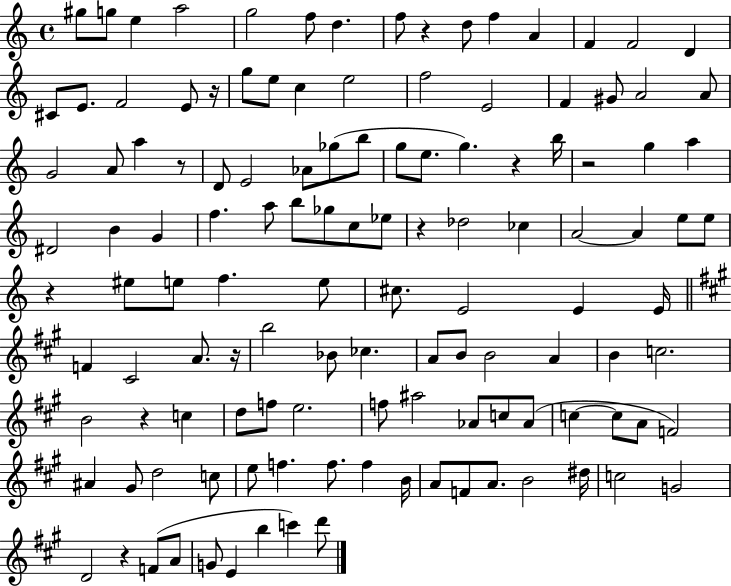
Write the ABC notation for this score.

X:1
T:
M:C
L:1/8
K:C
^g =g e2 a4 | g4 f d3 | f z2 d f2 A2 | F2 F4 D2 |
^C E3/2 F4 E z/2 | g e c2 e4 | f4 E4 | F2 ^G A4 A |
G4 A a2 z | D E4 _A (_g b | g e3/2 g3) z2 b/2 | z4 g2 a2 |
^D4 B2 G2 | f3 a b _g c _e | z2 _d4 _c2 | A4- A2 e e |
z2 ^e =e f3 =e | ^c3/2 E4 E2 E/2 ||
K:A
=F2 C4 A3/2 z/2 | b4 _B _c3 | A B B4 A2 | B2 =c6 |
B4 z2 =c2 | d =f e6 | =f ^a4 _A =c (_A | =c2- =c A =F4) |
^A2 G d4 =c | e =f3 =f3/2 =f2 B/2 | A =F A3/2 B4 ^d/2 | =c4 =G4 |
D4 z2 (=F A | =G E2 b2 =c'2) d' |]